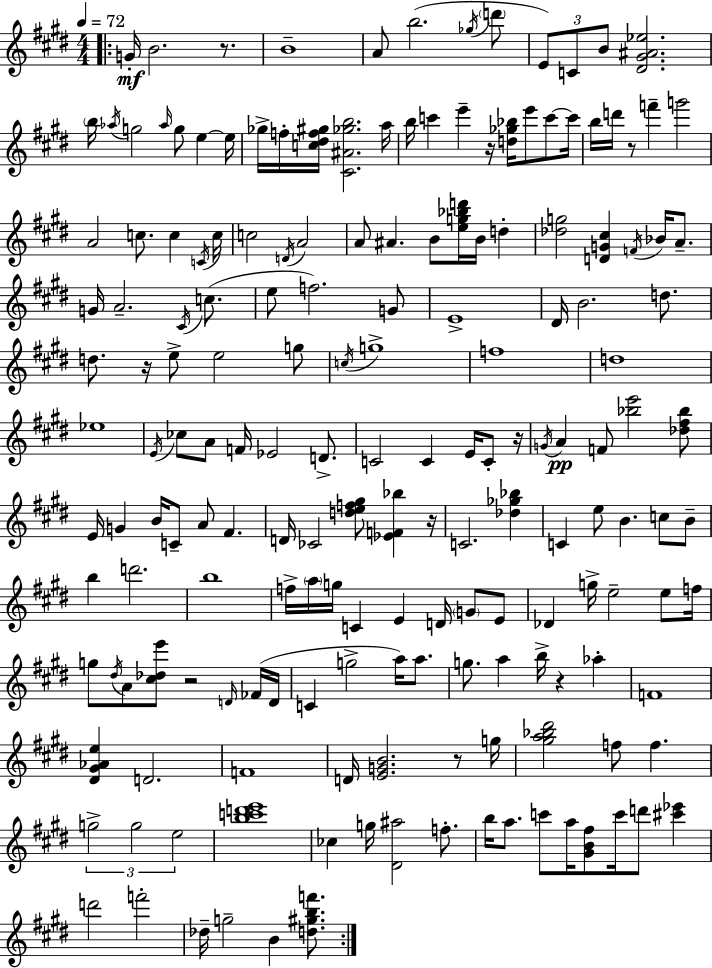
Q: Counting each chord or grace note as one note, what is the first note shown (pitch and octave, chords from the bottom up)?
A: G4